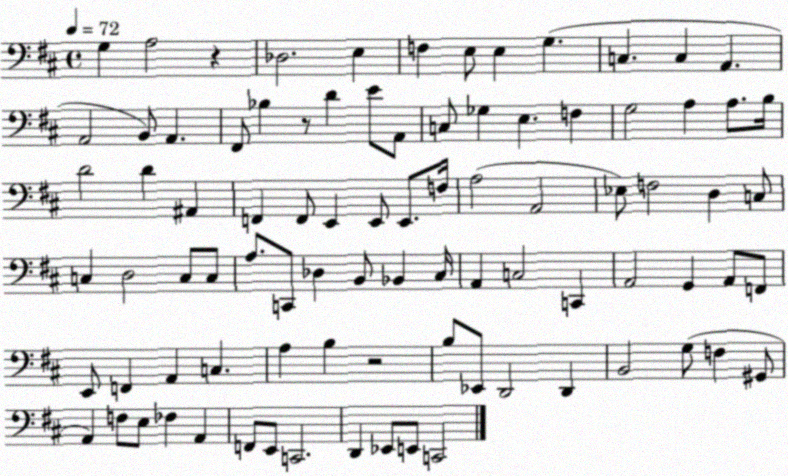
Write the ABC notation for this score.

X:1
T:
M:C
L:1/8
Q:1/4=72
K:D clef=bass
G,2 A,4 z2 | _D,6 E,2 | =F,2 E, E,2 (G,3 | =C,3 =C,2 A,,3 |
A,,4 B,,) A,,3 | F,, _B,2 z D2 E A,, | =C, _G,2 E,3 =F,2 | G,4 A,2 A,3/2 B,/2 |
D4 D2 ^A,,2 | =F,,2 =F,, E,,2 E,, E,,3/2 =F,/2 | (A,4 A,,4 | _E,) =F,4 D,2 =C, |
=C,2 D,4 =C, =C, | A,3/2 =C,, _D,2 B,, _B,,2 ^C,/2 | A,,2 =C,4 =C,,2 | A,,4 G,,2 A,, =F,, |
E,, =F,,2 A,,2 =C,3 | A,2 B,2 z4 | B, _E,, D,,4 D,,2 | B,,4 (G, =F,2 ^G,, |
A,,2) =F, E, _F,2 A,,2 | =F,, E,, =C,,6 | D,,2 _E,, =E,, =C,,4 |]